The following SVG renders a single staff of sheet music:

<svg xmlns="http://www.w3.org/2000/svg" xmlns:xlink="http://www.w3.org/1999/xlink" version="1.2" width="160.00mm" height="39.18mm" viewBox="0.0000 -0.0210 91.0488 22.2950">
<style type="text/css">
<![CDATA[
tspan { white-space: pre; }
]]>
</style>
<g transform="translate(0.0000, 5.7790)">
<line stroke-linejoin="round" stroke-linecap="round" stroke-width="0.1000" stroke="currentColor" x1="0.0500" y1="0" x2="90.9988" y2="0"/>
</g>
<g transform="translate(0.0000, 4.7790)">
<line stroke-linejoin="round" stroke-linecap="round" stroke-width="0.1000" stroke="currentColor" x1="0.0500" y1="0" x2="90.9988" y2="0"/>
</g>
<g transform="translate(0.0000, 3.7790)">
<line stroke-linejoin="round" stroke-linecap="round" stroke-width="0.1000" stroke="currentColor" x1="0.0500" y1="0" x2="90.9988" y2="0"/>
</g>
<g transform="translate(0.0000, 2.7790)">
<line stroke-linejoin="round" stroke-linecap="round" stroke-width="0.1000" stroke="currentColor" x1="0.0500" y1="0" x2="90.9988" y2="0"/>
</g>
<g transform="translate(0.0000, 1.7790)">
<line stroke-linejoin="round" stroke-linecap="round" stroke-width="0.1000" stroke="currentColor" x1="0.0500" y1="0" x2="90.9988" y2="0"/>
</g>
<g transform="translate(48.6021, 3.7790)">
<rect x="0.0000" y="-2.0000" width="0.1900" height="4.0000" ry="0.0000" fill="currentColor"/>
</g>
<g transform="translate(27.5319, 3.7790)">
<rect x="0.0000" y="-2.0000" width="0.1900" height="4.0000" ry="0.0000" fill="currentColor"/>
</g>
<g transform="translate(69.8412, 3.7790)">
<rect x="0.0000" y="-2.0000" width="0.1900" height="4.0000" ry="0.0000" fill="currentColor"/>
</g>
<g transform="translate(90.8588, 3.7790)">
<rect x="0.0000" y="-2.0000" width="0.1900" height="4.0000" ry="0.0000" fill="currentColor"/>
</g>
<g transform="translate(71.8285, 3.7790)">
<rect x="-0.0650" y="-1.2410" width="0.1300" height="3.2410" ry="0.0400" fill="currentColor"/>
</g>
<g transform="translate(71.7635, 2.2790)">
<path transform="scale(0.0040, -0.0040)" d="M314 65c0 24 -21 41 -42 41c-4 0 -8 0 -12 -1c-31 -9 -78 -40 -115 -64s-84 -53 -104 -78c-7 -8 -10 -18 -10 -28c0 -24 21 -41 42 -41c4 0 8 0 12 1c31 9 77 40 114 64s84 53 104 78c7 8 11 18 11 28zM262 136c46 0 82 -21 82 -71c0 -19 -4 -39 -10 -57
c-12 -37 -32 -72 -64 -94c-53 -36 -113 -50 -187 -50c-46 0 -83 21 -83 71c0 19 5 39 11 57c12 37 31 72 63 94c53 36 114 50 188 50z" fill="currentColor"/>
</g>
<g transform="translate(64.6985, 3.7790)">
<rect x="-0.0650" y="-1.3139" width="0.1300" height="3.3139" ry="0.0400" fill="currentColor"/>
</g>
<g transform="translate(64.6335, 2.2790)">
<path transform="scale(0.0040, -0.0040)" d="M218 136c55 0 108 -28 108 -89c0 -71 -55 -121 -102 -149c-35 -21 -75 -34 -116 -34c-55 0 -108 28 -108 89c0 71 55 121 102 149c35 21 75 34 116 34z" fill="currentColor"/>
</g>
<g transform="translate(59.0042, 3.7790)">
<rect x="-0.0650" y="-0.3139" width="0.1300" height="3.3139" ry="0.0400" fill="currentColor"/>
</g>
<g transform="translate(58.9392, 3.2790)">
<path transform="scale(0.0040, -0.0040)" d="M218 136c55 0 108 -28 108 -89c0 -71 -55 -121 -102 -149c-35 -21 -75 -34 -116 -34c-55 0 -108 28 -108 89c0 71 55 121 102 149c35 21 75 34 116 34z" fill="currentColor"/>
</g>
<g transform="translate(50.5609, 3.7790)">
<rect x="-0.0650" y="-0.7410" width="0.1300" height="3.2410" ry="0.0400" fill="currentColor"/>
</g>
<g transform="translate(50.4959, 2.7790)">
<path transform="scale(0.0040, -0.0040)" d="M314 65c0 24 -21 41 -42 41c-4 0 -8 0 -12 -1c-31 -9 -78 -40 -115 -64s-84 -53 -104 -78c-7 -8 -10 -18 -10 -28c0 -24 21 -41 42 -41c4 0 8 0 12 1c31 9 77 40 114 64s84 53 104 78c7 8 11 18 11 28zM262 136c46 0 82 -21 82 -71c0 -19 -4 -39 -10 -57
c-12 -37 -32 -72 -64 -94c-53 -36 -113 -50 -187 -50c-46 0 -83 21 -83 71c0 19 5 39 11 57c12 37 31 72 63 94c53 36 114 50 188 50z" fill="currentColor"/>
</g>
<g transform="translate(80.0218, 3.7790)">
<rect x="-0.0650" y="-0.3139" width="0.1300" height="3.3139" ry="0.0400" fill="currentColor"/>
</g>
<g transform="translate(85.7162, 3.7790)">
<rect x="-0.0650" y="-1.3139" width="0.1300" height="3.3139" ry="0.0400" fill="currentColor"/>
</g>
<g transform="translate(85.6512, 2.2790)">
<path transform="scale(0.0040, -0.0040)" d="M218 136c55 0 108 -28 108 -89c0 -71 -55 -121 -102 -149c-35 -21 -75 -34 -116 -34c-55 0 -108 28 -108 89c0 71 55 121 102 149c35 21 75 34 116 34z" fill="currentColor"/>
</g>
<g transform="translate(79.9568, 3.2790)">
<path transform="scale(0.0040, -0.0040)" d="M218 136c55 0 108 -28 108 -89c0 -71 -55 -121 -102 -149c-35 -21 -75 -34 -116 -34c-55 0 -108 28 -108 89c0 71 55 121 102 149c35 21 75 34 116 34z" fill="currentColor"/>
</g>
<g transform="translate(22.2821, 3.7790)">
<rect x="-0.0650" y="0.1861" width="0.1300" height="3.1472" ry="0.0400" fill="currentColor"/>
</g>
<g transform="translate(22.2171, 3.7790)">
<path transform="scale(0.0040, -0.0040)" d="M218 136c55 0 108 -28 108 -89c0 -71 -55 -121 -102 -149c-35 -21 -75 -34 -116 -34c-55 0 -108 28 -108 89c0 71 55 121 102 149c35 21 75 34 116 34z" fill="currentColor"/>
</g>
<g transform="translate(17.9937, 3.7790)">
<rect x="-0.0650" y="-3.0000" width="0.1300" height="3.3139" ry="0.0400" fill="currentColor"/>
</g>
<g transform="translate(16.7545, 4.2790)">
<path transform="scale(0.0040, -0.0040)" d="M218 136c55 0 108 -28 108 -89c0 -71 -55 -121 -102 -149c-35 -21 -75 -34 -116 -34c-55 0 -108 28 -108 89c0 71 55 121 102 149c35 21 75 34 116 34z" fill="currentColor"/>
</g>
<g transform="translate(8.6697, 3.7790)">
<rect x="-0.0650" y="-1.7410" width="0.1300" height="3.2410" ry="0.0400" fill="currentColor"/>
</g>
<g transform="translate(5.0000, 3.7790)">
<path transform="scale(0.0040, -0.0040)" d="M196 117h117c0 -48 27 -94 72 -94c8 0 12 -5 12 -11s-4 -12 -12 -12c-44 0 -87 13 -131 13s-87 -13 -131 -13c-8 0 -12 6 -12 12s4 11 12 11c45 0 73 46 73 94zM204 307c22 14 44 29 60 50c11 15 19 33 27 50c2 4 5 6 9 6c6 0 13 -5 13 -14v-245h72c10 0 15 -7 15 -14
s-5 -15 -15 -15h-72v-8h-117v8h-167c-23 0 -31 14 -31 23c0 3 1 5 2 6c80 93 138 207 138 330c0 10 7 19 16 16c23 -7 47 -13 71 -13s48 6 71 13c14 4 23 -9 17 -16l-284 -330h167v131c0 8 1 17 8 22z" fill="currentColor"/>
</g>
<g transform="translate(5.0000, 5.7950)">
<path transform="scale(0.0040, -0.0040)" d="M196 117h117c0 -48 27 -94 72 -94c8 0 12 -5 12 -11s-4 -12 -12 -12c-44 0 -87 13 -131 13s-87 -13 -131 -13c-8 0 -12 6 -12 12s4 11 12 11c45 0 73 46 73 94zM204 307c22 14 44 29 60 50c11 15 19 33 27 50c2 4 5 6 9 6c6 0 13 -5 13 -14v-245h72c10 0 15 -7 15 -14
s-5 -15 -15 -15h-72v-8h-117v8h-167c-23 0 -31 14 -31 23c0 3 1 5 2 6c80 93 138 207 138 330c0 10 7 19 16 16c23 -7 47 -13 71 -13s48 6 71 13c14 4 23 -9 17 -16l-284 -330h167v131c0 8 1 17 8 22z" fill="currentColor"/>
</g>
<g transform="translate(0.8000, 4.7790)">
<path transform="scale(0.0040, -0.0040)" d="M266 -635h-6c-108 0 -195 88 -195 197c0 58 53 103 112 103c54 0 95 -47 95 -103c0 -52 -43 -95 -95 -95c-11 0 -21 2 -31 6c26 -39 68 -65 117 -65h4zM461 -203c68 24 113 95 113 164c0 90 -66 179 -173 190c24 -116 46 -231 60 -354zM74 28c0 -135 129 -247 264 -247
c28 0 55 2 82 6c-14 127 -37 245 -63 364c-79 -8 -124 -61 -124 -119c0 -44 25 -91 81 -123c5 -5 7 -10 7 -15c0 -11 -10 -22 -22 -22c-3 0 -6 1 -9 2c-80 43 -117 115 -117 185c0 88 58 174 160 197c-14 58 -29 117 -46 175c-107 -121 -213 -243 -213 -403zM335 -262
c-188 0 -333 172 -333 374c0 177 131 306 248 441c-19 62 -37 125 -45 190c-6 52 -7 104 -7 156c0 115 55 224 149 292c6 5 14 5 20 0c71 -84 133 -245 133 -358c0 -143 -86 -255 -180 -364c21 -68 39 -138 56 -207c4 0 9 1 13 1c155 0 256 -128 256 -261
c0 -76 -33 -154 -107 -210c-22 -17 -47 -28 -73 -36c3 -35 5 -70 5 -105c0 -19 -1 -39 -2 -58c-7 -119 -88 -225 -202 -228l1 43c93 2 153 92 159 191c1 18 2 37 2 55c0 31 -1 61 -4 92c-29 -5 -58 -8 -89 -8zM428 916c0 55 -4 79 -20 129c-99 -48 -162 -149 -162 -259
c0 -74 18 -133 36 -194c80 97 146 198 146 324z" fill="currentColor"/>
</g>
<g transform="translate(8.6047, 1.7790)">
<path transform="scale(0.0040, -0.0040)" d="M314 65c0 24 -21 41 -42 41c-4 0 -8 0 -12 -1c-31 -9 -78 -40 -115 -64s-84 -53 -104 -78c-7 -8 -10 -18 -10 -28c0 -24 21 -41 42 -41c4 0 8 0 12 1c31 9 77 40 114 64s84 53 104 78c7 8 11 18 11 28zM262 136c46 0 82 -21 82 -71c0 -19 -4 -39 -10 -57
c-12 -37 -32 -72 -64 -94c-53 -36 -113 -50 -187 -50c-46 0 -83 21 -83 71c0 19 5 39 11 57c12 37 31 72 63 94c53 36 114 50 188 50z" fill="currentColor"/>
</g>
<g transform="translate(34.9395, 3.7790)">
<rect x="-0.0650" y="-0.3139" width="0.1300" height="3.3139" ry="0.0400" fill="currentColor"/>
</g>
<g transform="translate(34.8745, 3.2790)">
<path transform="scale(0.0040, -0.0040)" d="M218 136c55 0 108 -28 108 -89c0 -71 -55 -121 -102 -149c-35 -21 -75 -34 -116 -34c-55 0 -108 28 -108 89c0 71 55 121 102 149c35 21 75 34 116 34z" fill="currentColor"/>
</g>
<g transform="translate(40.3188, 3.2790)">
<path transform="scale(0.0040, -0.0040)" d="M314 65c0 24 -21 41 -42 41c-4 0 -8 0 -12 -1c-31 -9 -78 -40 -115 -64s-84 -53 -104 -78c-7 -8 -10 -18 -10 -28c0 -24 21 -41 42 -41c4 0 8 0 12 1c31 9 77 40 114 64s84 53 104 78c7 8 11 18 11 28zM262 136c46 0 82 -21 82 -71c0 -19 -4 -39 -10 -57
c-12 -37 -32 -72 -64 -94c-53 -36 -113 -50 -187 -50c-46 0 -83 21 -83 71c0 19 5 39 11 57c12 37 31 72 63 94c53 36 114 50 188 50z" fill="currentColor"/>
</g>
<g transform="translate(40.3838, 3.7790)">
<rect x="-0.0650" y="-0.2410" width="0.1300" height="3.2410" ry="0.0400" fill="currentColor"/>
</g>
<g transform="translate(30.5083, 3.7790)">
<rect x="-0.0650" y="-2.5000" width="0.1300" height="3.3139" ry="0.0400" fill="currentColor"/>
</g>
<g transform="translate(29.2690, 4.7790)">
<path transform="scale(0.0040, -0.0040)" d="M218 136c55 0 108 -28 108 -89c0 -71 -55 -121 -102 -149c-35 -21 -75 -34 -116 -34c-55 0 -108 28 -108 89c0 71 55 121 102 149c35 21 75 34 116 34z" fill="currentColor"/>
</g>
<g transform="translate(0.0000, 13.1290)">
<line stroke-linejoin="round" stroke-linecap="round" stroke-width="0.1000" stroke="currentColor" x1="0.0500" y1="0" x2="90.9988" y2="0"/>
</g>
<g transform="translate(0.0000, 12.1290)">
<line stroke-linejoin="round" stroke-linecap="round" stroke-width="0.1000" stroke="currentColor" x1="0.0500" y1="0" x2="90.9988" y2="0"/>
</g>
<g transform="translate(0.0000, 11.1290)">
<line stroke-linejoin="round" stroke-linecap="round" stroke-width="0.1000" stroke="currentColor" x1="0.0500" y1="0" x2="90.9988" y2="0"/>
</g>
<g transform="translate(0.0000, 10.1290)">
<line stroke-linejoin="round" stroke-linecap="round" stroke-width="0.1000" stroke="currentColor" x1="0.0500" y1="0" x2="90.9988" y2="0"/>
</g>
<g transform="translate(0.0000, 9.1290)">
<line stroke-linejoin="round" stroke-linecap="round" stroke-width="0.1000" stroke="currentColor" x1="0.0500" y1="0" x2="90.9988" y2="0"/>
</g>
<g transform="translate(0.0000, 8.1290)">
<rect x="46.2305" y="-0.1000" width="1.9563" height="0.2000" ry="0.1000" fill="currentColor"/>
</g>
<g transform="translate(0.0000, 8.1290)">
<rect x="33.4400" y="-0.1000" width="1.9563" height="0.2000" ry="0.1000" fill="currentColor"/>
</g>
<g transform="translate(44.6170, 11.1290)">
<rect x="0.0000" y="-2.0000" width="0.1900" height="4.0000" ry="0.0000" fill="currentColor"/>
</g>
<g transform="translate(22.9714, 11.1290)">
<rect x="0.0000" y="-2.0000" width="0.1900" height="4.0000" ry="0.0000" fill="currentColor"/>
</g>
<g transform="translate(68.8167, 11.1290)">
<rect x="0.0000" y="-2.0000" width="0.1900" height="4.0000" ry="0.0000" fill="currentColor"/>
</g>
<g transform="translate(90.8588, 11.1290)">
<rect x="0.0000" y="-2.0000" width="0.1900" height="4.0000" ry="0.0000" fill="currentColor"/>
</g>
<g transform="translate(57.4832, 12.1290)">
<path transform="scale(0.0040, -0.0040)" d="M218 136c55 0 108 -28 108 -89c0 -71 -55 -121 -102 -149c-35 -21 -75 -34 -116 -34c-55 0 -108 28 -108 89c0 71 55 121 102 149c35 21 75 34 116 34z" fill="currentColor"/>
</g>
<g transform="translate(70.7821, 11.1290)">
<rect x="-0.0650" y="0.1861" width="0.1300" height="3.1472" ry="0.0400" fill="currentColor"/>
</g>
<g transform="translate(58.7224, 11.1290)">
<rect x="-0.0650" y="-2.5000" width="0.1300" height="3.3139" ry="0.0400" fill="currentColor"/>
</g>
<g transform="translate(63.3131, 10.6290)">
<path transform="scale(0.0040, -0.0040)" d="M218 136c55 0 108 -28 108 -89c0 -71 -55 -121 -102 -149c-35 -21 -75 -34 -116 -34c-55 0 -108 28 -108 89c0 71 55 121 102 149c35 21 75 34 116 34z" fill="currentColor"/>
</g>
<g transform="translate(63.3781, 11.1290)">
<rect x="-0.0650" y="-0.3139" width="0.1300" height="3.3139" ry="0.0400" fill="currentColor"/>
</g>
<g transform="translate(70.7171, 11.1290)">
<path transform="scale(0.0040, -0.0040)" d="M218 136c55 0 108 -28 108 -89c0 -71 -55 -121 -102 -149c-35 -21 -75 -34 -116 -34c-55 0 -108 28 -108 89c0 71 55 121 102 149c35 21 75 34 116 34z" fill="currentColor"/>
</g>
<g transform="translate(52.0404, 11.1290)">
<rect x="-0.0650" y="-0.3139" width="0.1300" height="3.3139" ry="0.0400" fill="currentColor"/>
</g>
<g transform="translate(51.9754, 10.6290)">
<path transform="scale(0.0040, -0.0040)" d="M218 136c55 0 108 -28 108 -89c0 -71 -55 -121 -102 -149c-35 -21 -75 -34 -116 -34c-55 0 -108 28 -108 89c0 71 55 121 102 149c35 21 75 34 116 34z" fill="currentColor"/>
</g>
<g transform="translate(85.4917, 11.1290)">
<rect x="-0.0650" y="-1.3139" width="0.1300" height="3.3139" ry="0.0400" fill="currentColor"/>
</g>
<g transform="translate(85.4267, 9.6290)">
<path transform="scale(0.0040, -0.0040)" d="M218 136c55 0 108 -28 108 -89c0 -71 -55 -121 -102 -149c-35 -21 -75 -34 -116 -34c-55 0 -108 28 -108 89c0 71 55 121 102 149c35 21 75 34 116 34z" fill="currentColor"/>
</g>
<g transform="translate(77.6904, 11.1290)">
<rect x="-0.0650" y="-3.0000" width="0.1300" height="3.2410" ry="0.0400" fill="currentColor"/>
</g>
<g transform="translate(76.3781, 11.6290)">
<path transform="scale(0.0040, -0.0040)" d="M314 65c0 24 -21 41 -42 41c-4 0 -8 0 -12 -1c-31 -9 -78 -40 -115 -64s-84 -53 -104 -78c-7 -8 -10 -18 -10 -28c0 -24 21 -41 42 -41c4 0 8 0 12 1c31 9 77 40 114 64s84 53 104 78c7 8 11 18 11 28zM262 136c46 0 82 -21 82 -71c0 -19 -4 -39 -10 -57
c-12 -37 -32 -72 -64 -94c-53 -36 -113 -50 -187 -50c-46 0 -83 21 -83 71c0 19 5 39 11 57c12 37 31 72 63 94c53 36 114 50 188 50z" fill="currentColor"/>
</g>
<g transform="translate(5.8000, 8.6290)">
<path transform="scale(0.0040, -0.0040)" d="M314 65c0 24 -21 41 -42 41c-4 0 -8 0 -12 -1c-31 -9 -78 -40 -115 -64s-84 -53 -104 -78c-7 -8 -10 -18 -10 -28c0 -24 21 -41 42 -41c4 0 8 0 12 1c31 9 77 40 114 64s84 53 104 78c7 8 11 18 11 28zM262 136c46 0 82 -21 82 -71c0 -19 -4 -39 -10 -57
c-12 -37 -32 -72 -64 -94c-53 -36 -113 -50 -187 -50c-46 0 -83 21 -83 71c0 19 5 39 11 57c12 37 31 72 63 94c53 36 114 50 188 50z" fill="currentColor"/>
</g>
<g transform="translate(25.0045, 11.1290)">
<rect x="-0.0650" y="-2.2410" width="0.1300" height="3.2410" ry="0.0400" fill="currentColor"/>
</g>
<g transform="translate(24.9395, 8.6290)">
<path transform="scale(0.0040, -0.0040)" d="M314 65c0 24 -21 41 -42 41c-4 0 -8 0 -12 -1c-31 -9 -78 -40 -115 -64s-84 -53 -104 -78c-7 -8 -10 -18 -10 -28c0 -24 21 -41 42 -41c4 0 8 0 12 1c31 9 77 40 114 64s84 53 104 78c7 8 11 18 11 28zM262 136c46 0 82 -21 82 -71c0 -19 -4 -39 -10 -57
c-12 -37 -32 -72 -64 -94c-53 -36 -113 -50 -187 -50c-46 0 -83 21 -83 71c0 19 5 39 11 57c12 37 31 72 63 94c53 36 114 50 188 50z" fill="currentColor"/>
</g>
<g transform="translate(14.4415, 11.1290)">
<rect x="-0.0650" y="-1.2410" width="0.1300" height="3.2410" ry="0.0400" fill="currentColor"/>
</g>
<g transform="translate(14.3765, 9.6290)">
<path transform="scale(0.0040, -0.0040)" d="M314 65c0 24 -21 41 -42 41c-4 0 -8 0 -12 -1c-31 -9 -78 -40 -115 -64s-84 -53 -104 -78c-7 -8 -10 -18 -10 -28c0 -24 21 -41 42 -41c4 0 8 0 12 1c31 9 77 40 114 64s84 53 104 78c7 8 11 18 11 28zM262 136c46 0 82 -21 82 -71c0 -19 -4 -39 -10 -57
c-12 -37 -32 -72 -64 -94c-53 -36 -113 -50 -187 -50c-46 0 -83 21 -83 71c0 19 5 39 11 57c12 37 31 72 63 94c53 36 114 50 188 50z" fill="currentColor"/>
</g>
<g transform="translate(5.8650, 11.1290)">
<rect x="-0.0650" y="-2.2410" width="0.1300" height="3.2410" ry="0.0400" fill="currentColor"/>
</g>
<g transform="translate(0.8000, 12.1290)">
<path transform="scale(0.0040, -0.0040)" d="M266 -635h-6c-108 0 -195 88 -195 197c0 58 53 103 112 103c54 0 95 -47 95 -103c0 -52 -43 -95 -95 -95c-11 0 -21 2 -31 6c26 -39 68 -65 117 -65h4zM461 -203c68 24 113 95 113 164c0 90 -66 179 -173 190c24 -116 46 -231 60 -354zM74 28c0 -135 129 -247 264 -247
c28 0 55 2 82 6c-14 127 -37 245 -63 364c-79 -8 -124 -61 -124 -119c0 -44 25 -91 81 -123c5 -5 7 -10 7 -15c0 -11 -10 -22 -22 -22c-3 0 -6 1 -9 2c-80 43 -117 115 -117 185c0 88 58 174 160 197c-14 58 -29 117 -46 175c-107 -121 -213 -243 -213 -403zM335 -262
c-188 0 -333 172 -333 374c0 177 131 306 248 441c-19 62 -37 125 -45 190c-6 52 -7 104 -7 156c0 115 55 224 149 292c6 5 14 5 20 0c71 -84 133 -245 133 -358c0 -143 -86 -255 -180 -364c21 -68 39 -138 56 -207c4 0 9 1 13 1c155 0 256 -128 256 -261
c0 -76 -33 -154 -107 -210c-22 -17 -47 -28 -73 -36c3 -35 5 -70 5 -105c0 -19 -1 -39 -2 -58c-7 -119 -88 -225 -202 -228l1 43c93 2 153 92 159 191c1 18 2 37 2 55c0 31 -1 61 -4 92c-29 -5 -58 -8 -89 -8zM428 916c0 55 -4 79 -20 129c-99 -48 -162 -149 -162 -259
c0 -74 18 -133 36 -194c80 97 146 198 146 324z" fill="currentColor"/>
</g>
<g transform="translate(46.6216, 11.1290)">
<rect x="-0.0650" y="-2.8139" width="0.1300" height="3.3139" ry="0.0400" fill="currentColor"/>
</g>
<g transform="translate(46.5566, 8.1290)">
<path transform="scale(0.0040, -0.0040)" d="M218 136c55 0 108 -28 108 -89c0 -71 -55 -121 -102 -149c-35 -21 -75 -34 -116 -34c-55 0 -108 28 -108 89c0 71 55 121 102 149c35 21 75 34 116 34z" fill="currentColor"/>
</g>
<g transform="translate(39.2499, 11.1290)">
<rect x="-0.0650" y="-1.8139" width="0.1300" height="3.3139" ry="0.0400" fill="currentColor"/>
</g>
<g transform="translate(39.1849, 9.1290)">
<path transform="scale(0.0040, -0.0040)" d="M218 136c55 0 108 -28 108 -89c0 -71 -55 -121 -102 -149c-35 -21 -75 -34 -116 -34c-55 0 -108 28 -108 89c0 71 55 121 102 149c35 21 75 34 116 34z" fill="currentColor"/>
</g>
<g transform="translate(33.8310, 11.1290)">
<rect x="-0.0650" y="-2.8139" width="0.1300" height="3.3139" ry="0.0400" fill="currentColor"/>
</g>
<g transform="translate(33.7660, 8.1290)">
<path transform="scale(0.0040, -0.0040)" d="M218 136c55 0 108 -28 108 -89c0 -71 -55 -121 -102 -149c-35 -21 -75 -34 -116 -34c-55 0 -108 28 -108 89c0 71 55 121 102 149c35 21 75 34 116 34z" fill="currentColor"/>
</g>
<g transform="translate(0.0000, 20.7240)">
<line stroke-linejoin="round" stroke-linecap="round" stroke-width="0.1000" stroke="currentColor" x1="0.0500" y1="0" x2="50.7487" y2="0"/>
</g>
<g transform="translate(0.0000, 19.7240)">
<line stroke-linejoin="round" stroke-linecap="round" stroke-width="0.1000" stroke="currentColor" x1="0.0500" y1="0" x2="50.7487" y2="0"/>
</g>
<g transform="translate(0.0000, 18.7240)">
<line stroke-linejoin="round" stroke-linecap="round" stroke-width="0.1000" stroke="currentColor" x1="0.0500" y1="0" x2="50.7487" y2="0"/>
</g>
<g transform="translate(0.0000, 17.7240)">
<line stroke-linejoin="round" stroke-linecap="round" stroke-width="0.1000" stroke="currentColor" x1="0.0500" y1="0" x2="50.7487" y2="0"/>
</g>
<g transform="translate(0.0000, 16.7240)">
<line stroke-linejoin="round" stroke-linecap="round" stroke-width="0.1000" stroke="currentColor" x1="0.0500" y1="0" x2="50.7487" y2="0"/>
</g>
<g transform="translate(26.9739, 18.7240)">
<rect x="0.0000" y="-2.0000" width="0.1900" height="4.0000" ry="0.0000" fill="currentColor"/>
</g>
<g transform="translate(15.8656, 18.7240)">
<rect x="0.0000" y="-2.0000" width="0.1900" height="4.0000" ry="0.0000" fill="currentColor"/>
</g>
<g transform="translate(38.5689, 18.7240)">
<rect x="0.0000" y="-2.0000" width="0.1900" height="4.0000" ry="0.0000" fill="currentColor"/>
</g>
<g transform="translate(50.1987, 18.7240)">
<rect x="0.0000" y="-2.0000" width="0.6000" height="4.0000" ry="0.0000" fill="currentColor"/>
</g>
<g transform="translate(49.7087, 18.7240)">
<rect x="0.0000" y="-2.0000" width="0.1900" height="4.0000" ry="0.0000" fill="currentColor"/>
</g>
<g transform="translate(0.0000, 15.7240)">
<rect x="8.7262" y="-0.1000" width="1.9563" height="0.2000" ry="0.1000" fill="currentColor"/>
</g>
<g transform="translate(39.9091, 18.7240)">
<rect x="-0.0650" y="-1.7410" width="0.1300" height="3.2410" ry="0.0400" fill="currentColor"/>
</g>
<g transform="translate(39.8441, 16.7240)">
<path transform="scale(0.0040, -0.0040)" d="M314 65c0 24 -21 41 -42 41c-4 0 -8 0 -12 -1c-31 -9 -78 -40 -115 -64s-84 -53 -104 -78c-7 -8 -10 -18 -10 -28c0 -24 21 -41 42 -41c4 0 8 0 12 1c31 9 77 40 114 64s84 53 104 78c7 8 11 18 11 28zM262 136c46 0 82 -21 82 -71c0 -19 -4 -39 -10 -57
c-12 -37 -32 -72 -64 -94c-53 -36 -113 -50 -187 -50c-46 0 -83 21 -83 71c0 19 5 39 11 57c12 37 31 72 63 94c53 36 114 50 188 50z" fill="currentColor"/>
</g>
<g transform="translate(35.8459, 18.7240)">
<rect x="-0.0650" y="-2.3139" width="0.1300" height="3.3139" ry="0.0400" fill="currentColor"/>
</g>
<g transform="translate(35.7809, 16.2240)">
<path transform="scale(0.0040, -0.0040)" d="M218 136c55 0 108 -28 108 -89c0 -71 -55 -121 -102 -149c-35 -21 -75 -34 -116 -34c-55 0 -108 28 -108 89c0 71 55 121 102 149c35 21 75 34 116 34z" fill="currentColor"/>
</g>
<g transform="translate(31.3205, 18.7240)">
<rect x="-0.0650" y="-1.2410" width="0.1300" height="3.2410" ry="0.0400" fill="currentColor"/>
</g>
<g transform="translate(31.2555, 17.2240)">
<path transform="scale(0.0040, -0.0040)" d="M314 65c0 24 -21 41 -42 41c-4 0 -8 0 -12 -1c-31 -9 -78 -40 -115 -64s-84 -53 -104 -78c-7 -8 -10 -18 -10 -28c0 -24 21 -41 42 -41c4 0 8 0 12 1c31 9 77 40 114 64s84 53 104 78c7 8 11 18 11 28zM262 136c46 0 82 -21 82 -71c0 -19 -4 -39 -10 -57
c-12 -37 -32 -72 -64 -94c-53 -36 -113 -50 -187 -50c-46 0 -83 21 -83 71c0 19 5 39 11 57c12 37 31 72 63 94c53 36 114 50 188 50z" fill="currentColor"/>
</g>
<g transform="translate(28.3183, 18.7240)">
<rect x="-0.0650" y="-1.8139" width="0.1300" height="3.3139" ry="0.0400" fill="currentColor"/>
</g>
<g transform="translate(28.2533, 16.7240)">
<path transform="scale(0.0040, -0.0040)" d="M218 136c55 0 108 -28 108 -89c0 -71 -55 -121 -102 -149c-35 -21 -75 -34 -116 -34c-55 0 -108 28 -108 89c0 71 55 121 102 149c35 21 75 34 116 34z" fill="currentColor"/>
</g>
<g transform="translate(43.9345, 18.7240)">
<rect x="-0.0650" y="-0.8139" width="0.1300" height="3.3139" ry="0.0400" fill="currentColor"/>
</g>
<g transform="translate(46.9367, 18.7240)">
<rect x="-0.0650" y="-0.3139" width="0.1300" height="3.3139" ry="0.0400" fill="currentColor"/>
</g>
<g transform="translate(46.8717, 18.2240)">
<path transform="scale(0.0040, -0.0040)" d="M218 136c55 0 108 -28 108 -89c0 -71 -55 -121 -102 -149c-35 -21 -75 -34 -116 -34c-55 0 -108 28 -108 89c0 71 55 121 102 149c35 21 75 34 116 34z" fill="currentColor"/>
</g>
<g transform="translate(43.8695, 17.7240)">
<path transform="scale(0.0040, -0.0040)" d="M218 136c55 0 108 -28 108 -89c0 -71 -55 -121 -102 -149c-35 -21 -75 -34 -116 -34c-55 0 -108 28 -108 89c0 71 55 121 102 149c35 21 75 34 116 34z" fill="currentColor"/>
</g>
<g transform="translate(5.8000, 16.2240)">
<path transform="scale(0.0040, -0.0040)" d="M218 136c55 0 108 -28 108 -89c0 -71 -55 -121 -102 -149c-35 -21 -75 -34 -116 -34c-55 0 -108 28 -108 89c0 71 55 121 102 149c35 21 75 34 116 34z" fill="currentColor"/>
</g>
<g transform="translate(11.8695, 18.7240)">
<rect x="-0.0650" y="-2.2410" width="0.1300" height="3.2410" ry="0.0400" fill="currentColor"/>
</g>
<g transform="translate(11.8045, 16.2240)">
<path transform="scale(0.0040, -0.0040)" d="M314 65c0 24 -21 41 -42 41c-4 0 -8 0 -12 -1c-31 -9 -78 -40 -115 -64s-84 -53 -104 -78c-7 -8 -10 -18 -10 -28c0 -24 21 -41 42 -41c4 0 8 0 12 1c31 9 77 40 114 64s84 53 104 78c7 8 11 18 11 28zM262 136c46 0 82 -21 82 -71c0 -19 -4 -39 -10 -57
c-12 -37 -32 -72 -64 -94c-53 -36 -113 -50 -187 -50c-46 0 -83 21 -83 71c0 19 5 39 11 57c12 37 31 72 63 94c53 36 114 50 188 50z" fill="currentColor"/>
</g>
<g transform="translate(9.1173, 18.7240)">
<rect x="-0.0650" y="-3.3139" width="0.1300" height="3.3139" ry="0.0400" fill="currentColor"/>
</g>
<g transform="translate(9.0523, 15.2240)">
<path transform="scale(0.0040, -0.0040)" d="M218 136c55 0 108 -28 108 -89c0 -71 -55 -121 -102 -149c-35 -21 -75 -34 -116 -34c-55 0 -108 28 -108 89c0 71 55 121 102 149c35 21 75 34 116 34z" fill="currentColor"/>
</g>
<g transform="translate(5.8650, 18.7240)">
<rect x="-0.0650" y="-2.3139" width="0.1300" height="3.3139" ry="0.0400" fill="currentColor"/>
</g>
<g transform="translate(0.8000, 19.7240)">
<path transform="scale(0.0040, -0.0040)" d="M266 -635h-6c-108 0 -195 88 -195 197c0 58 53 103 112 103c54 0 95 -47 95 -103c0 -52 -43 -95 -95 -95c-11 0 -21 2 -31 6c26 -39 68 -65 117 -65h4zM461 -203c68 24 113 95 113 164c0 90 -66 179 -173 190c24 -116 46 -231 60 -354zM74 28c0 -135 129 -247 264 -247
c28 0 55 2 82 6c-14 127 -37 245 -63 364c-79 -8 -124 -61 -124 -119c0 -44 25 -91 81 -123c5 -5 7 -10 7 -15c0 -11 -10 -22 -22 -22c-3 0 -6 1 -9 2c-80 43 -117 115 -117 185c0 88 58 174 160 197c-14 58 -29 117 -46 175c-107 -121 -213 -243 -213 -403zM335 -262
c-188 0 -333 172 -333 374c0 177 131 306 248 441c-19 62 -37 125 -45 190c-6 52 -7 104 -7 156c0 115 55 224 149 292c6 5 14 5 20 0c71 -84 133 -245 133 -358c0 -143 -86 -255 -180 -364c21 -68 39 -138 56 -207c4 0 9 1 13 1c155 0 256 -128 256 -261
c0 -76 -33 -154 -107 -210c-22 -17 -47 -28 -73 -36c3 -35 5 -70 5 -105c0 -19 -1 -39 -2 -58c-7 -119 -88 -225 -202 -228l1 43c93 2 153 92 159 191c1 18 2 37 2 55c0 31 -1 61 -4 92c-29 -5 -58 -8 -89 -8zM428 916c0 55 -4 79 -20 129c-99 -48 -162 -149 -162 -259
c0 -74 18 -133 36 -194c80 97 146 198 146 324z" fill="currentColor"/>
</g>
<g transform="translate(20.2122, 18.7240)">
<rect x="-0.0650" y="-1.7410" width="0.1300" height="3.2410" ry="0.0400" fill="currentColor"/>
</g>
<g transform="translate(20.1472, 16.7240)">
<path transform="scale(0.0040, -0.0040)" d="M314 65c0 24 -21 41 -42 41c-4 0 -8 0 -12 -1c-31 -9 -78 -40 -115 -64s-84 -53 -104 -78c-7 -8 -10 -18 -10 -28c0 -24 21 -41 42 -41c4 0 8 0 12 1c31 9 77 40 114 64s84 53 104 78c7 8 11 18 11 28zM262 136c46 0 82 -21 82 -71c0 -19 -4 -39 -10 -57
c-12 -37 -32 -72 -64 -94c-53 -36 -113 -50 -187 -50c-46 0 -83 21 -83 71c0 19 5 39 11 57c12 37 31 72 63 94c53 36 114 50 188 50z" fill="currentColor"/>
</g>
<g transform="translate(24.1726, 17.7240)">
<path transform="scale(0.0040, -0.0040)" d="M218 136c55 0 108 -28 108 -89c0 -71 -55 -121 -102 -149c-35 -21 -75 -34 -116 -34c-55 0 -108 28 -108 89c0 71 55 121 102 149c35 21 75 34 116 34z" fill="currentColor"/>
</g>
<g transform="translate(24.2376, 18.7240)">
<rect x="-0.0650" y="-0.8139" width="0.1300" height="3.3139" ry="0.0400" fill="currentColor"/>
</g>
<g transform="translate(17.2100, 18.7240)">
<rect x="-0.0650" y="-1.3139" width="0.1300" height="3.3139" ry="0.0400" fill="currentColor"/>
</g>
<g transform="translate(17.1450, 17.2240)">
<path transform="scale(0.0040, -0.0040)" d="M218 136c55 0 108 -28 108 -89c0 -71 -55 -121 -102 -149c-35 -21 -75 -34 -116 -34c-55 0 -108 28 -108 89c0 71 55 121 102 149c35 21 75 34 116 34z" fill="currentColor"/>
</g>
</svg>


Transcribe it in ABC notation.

X:1
T:
M:4/4
L:1/8
K:C
f4 A2 B2 | G2 c2 c4 | d4 c2 e2 | e4 c2 e2 |
g4 e4 | g4 a2 f2 | a2 c2 G2 c2 | B2 A4 e2 |
g2 b2 g4 | e2 f4 d2 | f2 e4 g2 | f4 d2 c2 |]